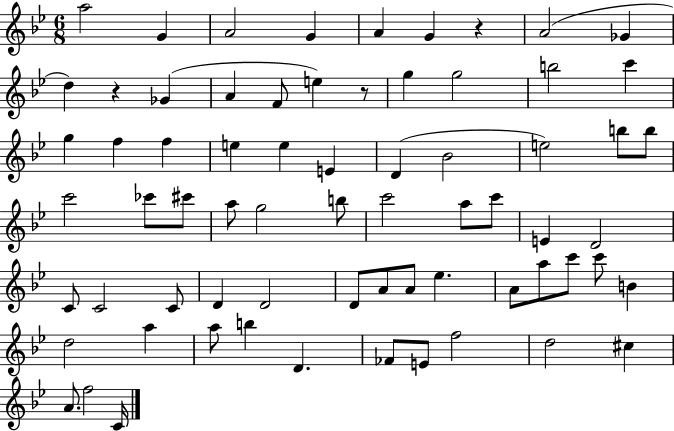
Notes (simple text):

A5/h G4/q A4/h G4/q A4/q G4/q R/q A4/h Gb4/q D5/q R/q Gb4/q A4/q F4/e E5/q R/e G5/q G5/h B5/h C6/q G5/q F5/q F5/q E5/q E5/q E4/q D4/q Bb4/h E5/h B5/e B5/e C6/h Cb6/e C#6/e A5/e G5/h B5/e C6/h A5/e C6/e E4/q D4/h C4/e C4/h C4/e D4/q D4/h D4/e A4/e A4/e Eb5/q. A4/e A5/e C6/e C6/e B4/q D5/h A5/q A5/e B5/q D4/q. Fb4/e E4/e F5/h D5/h C#5/q A4/e. F5/h C4/s